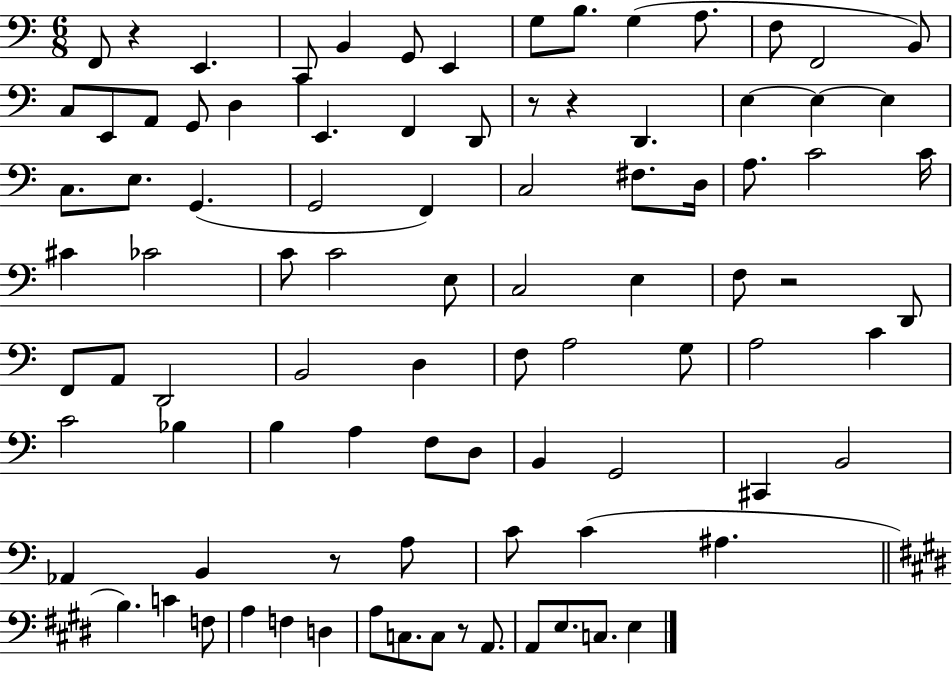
{
  \clef bass
  \numericTimeSignature
  \time 6/8
  \key c \major
  f,8 r4 e,4. | c,8 b,4 g,8 e,4 | g8 b8. g4( a8. | f8 f,2 b,8) | \break c8 e,8 a,8 g,8 d4 | e,4. f,4 d,8 | r8 r4 d,4. | e4~ e4~ e4 | \break c8. e8. g,4.( | g,2 f,4) | c2 fis8. d16 | a8. c'2 c'16 | \break cis'4 ces'2 | c'8 c'2 e8 | c2 e4 | f8 r2 d,8 | \break f,8 a,8 d,2 | b,2 d4 | f8 a2 g8 | a2 c'4 | \break c'2 bes4 | b4 a4 f8 d8 | b,4 g,2 | cis,4 b,2 | \break aes,4 b,4 r8 a8 | c'8 c'4( ais4. | \bar "||" \break \key e \major b4.) c'4 f8 | a4 f4 d4 | a8 c8. c8 r8 a,8. | a,8 e8. c8. e4 | \break \bar "|."
}